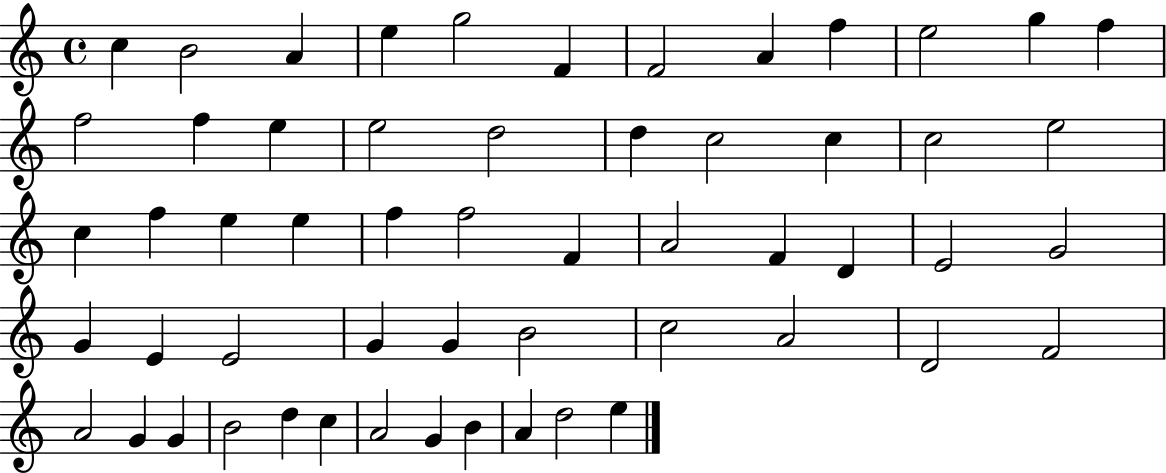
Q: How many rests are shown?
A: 0